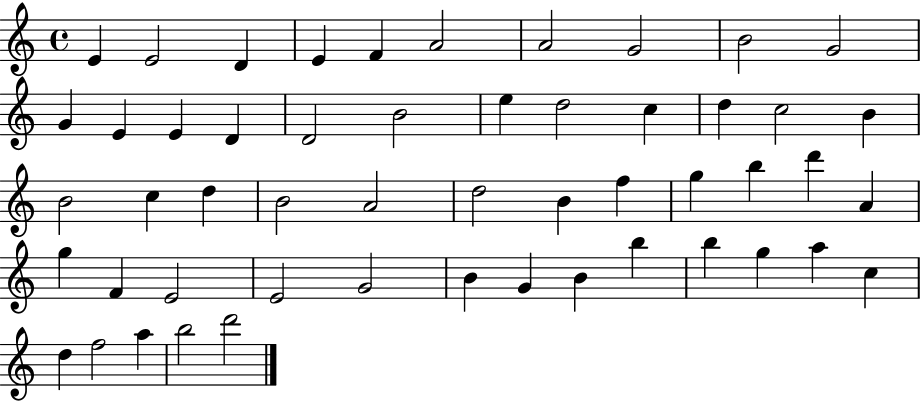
E4/q E4/h D4/q E4/q F4/q A4/h A4/h G4/h B4/h G4/h G4/q E4/q E4/q D4/q D4/h B4/h E5/q D5/h C5/q D5/q C5/h B4/q B4/h C5/q D5/q B4/h A4/h D5/h B4/q F5/q G5/q B5/q D6/q A4/q G5/q F4/q E4/h E4/h G4/h B4/q G4/q B4/q B5/q B5/q G5/q A5/q C5/q D5/q F5/h A5/q B5/h D6/h